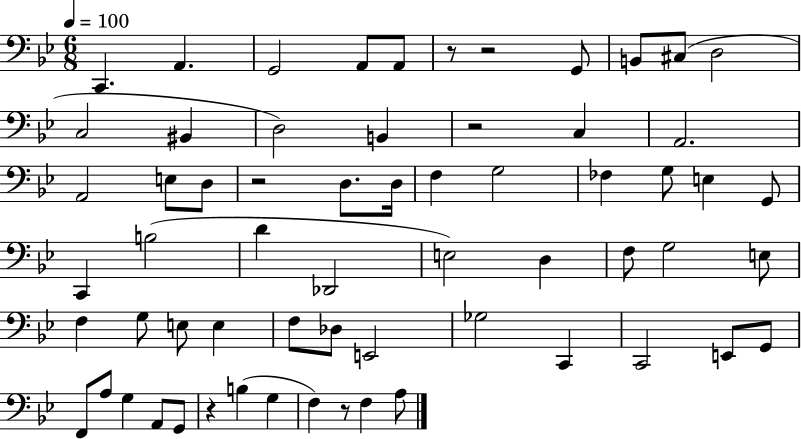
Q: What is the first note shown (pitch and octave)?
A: C2